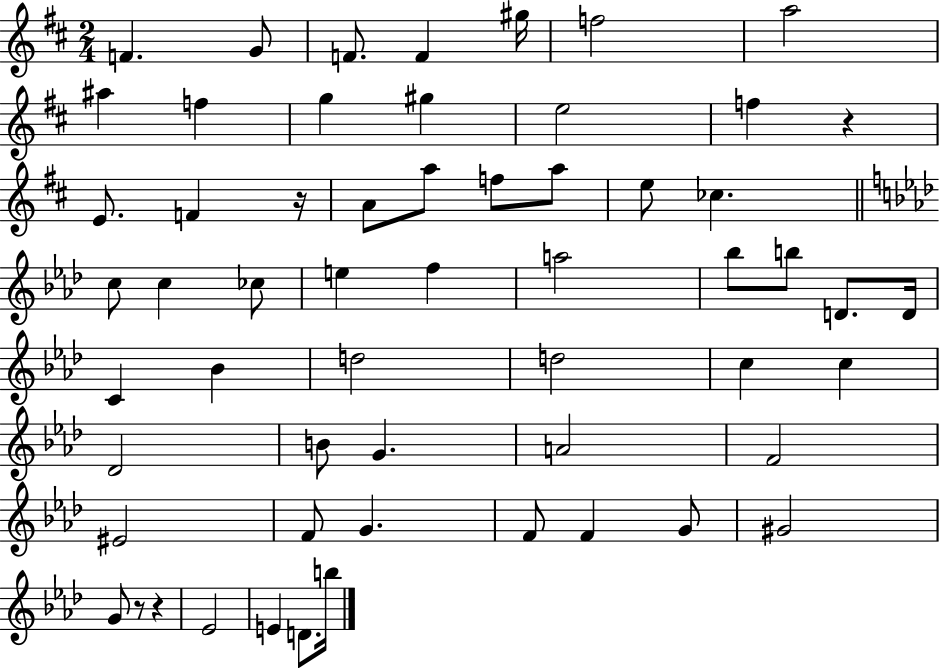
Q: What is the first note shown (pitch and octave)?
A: F4